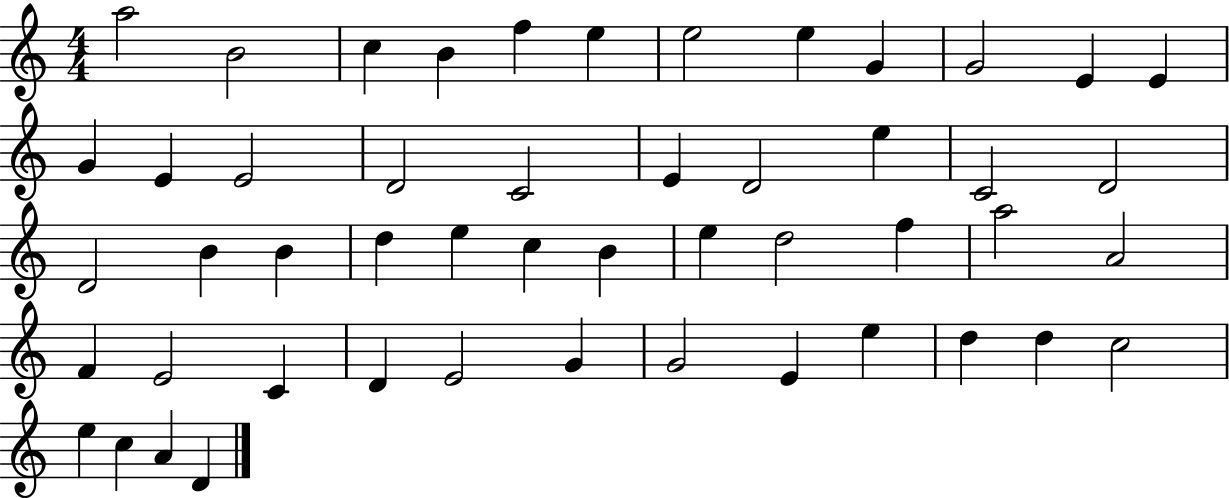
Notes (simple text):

A5/h B4/h C5/q B4/q F5/q E5/q E5/h E5/q G4/q G4/h E4/q E4/q G4/q E4/q E4/h D4/h C4/h E4/q D4/h E5/q C4/h D4/h D4/h B4/q B4/q D5/q E5/q C5/q B4/q E5/q D5/h F5/q A5/h A4/h F4/q E4/h C4/q D4/q E4/h G4/q G4/h E4/q E5/q D5/q D5/q C5/h E5/q C5/q A4/q D4/q